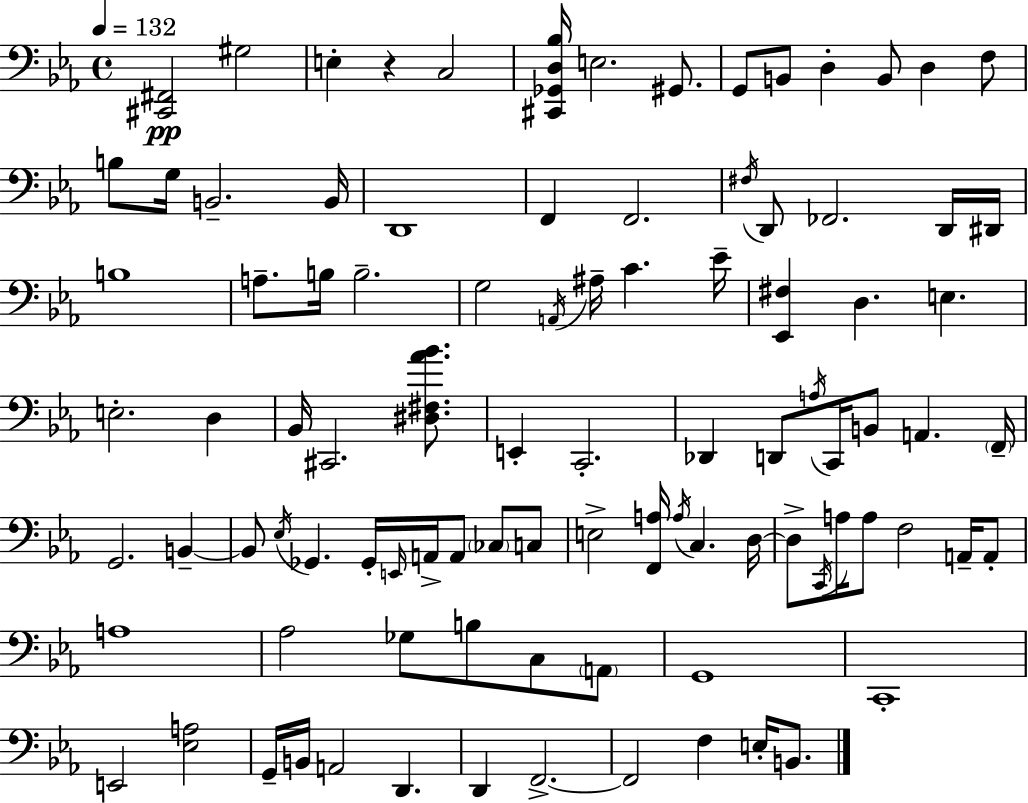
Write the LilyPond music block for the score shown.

{
  \clef bass
  \time 4/4
  \defaultTimeSignature
  \key ees \major
  \tempo 4 = 132
  <cis, fis,>2\pp gis2 | e4-. r4 c2 | <cis, ges, d bes>16 e2. gis,8. | g,8 b,8 d4-. b,8 d4 f8 | \break b8 g16 b,2.-- b,16 | d,1 | f,4 f,2. | \acciaccatura { fis16 } d,8 fes,2. d,16 dis,16 | \break b1 | a8.-- b16 b2.-- | g2 \acciaccatura { a,16 } ais16-- c'4. ees'16-- | <ees, fis>4 d4. e4. | \break e2.-. d4 | bes,16 cis,2. <dis fis aes' bes'>8. | e,4-. c,2.-. | des,4 d,8 \acciaccatura { a16 } c,16 b,8 a,4. \parenthesize f,16-- | \break g,2. b,4--~ | b,8 \acciaccatura { ees16 } ges,4. ges,16-. \grace { e,16 } a,16-> a,8 \parenthesize ces8 c8 | e2-> <f, a>16 \acciaccatura { a16 } c4. d16~ | d8-> \acciaccatura { c,16 } a16 a8 f2 a,16-- a,8-. | \break a1 | aes2 ges8 b8 c8 \parenthesize a,8 | g,1 | c,1-. | \break e,2 <ees a>2 | g,16-- b,16 a,2 d,4. | d,4 f,2.->~ | f,2 f4 e16-. b,8. | \break \bar "|."
}